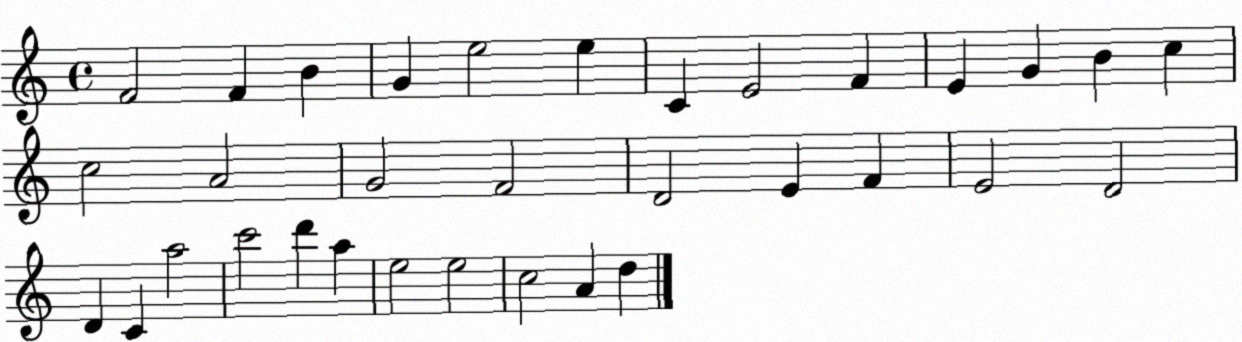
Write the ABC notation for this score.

X:1
T:
M:C
L:1/8
K:C
F4 F2 B2 | G2 e4 e2 | C2 E4 F2 | E2 G2 B2 c2 |
c4 A4 | G4 F4 | D4 E2 F2 | E4 D4 |
D2 C2 a4 | c'4 d'2 a2 | e4 e4 | c4 A2 d2 |]